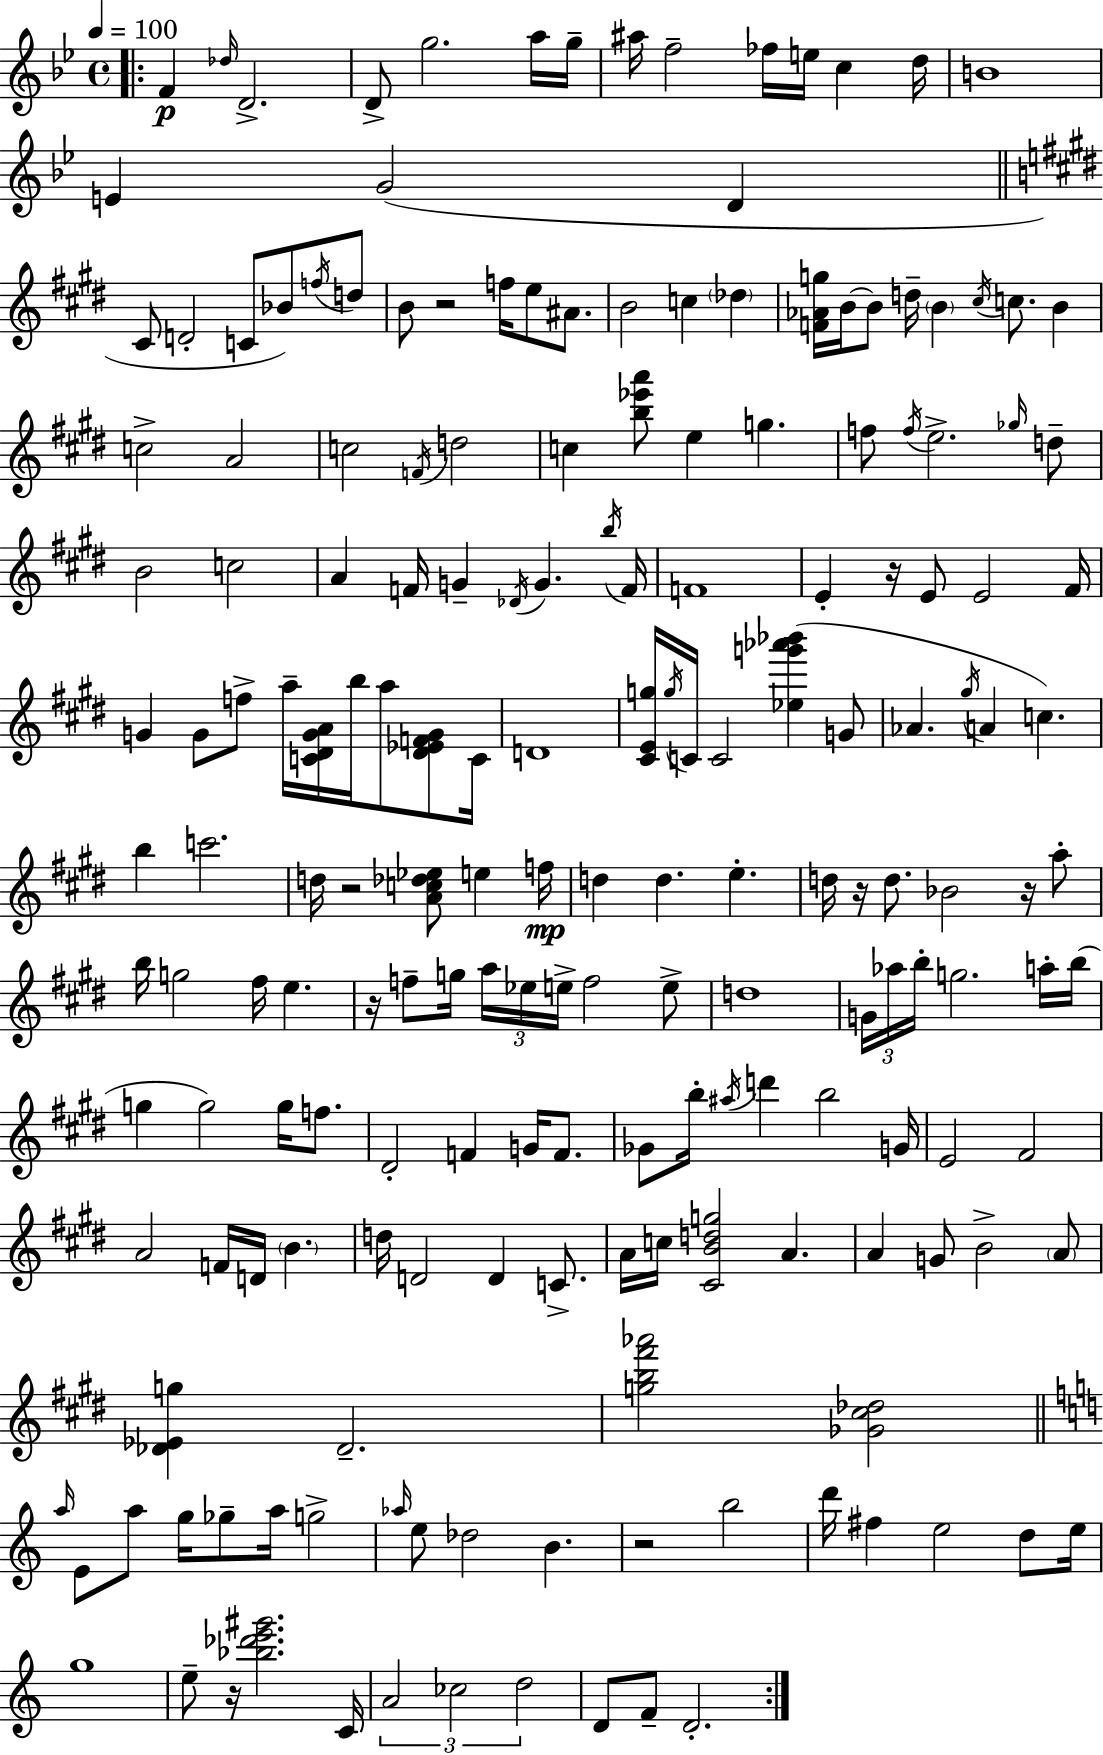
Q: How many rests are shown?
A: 8